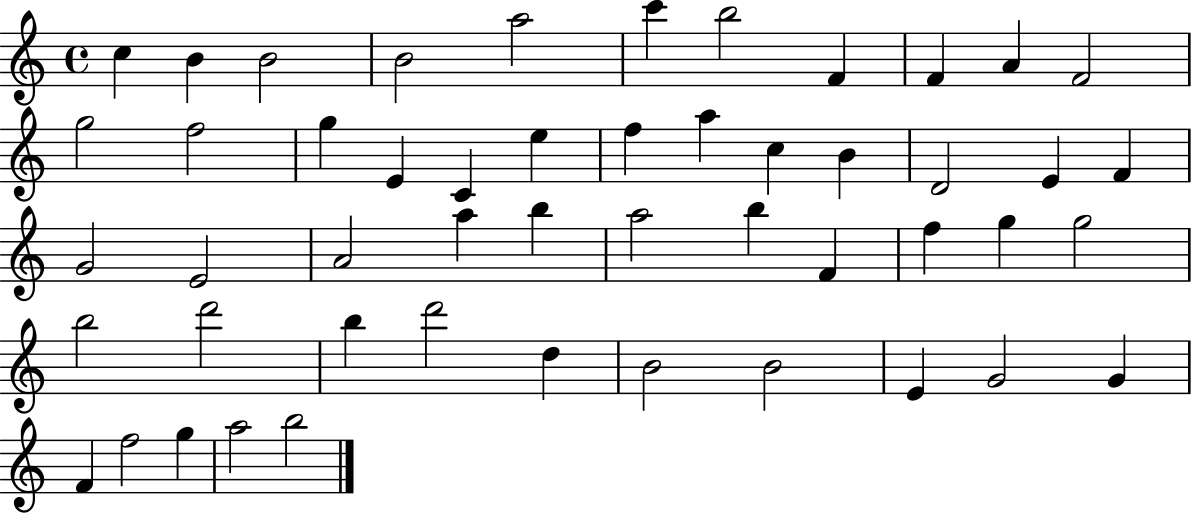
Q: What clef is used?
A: treble